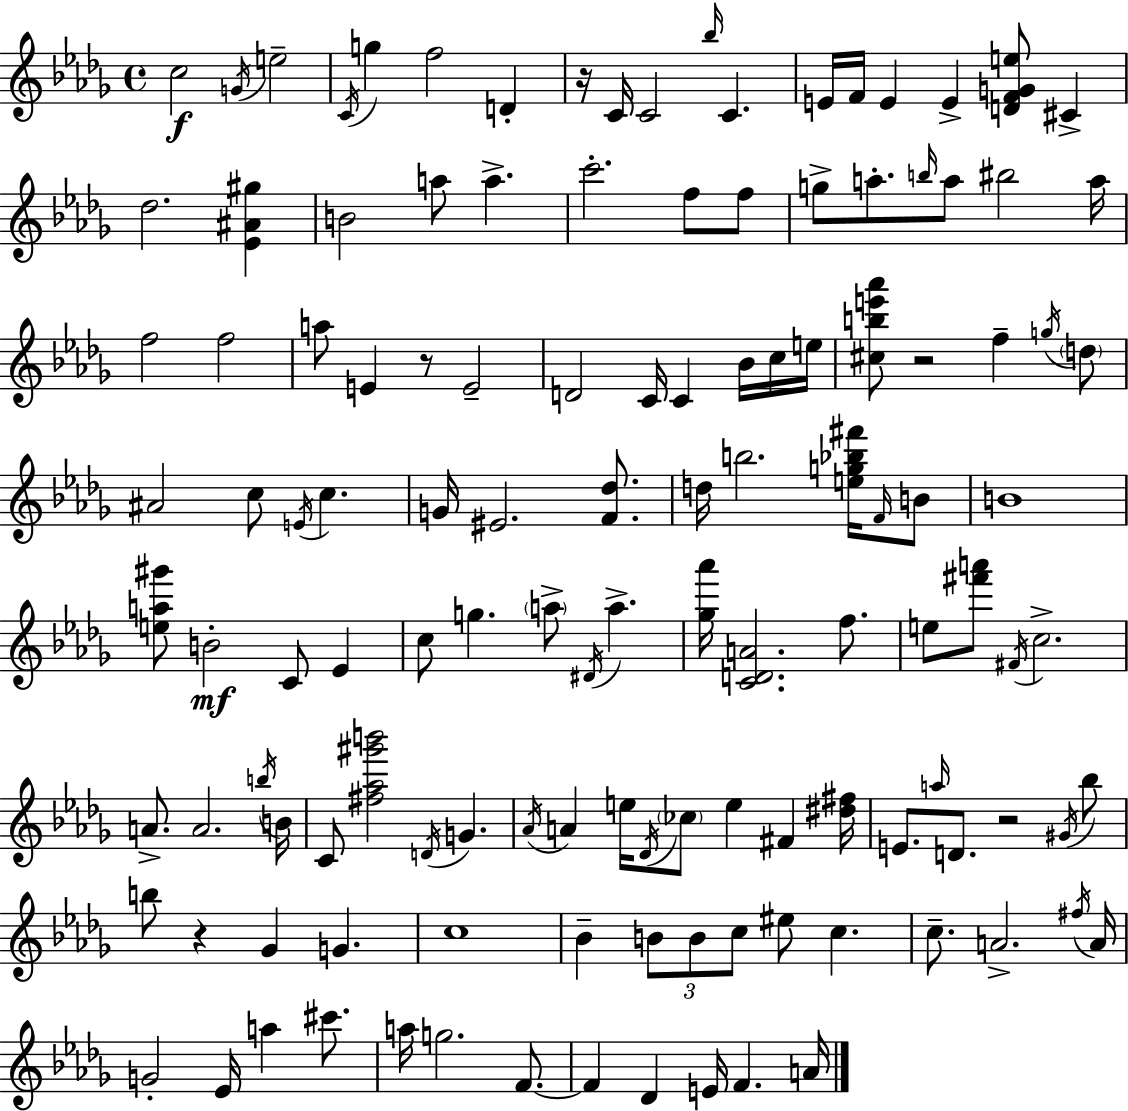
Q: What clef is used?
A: treble